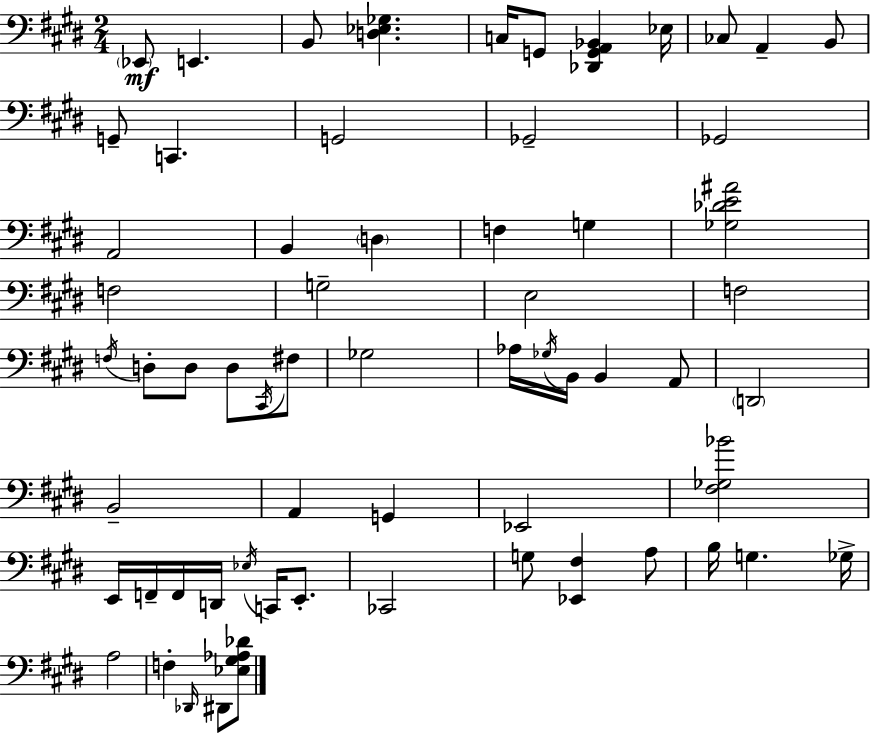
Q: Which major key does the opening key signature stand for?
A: E major